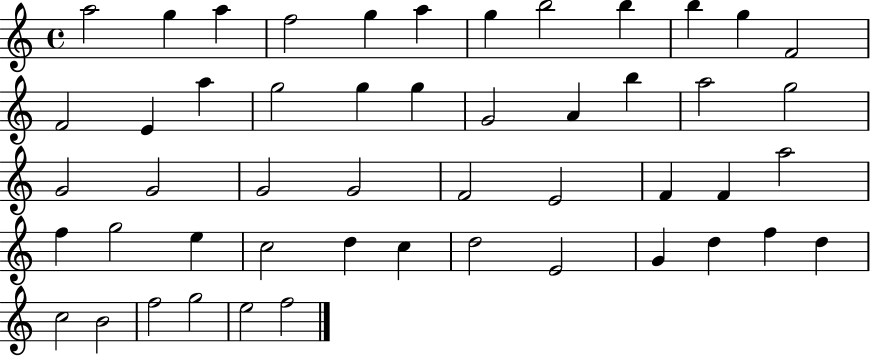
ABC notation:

X:1
T:
M:C
L:1/8
K:C
a4 g2 a2 | f4 g2 a2 | g2 b4 b2 | b2 g2 F4 |
F4 E2 a2 | g4 g2 g2 | G4 A2 b2 | a4 g4 |
G4 G4 | G4 G4 | F4 E4 | F2 F2 a4 |
f2 g4 e2 | c4 d2 c2 | d4 E4 | G2 d2 f2 d2 |
c4 B4 | f4 g4 | e4 f4 |]